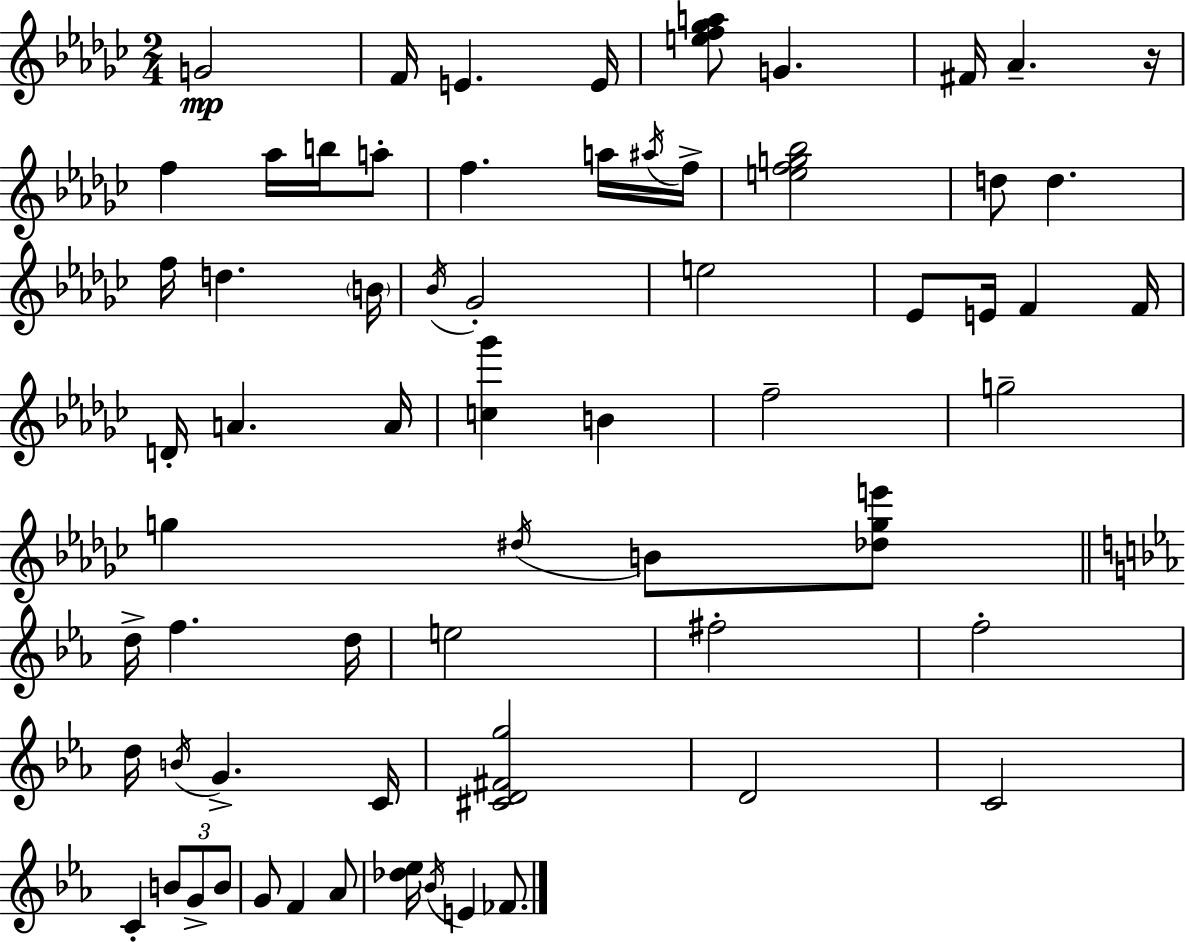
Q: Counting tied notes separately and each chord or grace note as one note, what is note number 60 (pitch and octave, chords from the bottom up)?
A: Ab4